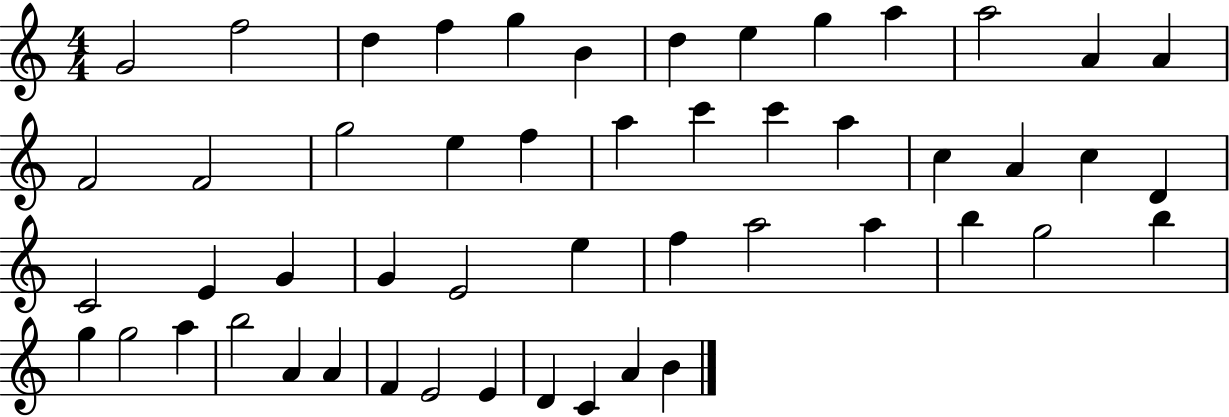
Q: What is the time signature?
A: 4/4